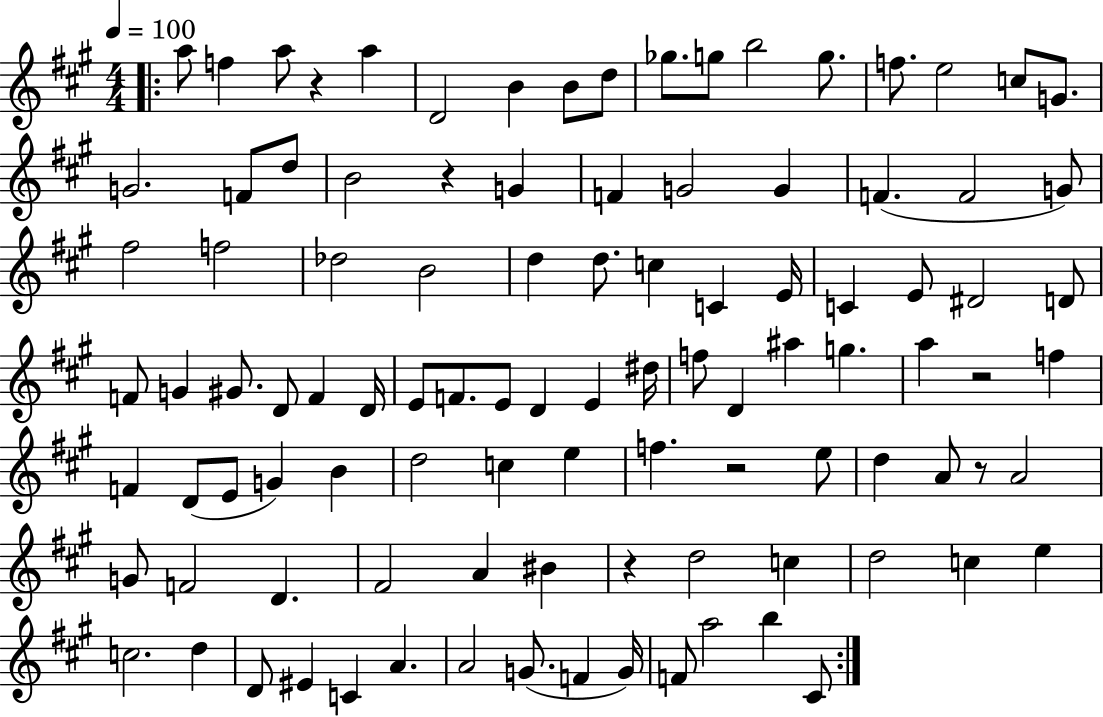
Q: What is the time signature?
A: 4/4